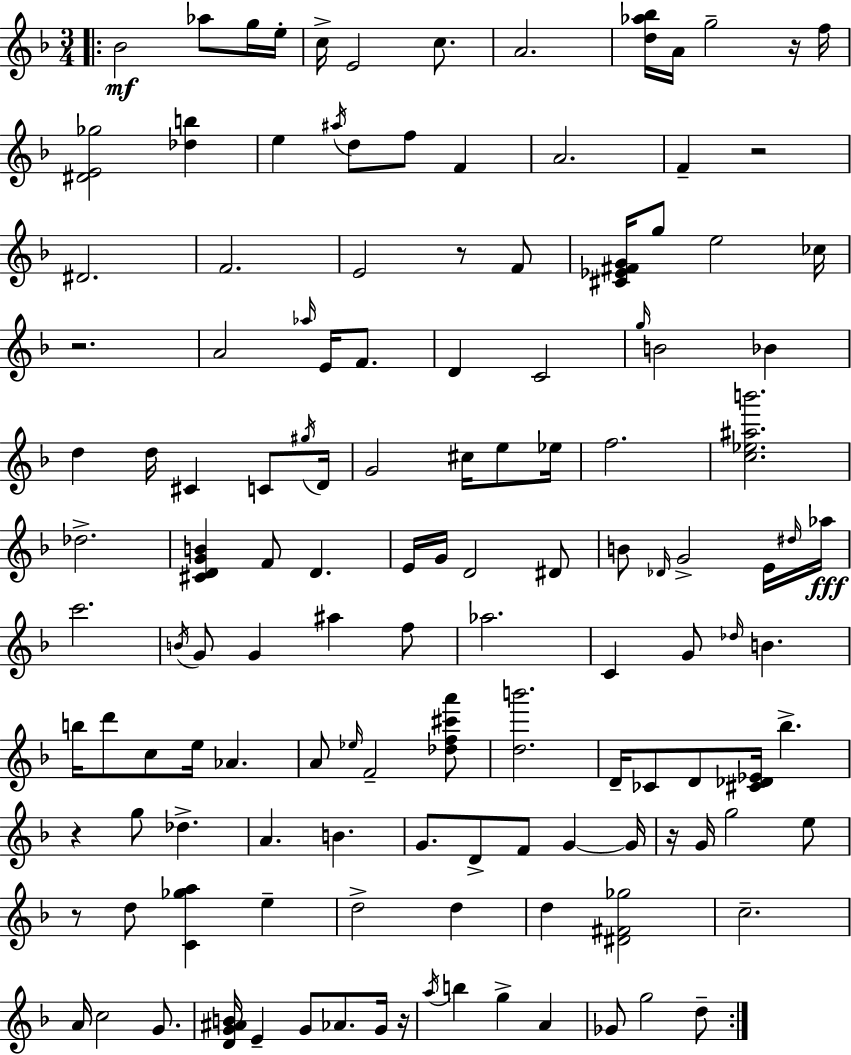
{
  \clef treble
  \numericTimeSignature
  \time 3/4
  \key f \major
  \repeat volta 2 { \bar ".|:" bes'2\mf aes''8 g''16 e''16-. | c''16-> e'2 c''8. | a'2. | <d'' aes'' bes''>16 a'16 g''2-- r16 f''16 | \break <dis' e' ges''>2 <des'' b''>4 | e''4 \acciaccatura { ais''16 } d''8 f''8 f'4 | a'2. | f'4-- r2 | \break dis'2. | f'2. | e'2 r8 f'8 | <cis' ees' fis' g'>16 g''8 e''2 ces''16 | \break r2. | a'2 \grace { aes''16 } e'16 f'8. | d'4 c'2 | \grace { g''16 } b'2 bes'4 | \break d''4 d''16 cis'4 c'8 \acciaccatura { gis''16 } d'16 | g'2 cis''16 e''8 ees''16 | f''2. | <c'' ees'' ais'' b'''>2. | \break des''2.-> | <cis' d' g' b'>4 f'8 d'4. | e'16 g'16 d'2 dis'8 | b'8 \grace { des'16 } g'2-> e'16 \grace { dis''16 }\fff aes''16 | \break c'''2. | \acciaccatura { b'16 } g'8 g'4 ais''4 f''8 | aes''2. | c'4 g'8 \grace { des''16 } b'4. | \break b''16 d'''8 c''8 e''16 aes'4. | a'8 \grace { ees''16 } f'2-- <des'' f'' cis''' a'''>8 | <d'' b'''>2. | d'16-- ces'8 d'8 <cis' des' ees'>16 bes''4.-> | \break r4 g''8 des''4.-> | a'4. b'4. | g'8. d'8-> f'8 g'4~ g'16 | r16 g'16 g''2 e''8 | \break r8 d''8 <c' ges'' a''>4 e''4-- | d''2-> d''4 | d''4 <dis' fis' ges''>2 | c''2.-- | \break a'16 c''2 g'8. | <d' g' ais' b'>16 e'4-- g'8 aes'8. g'16 r16 | \acciaccatura { a''16 } b''4 g''4-> a'4 | ges'8 g''2 d''8-- | \break }
}